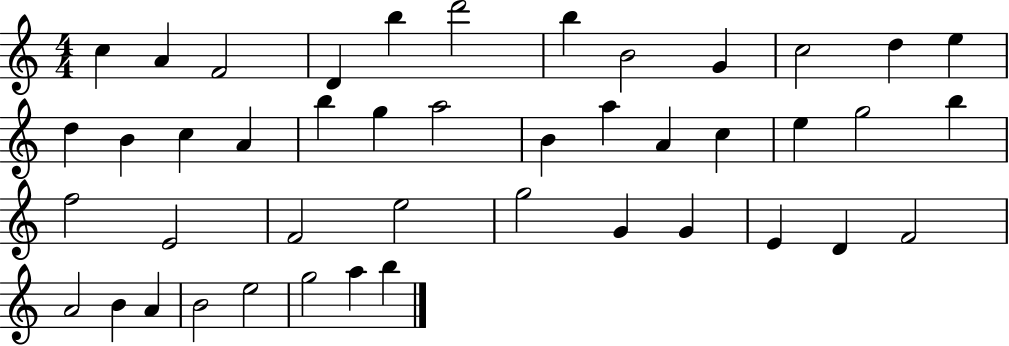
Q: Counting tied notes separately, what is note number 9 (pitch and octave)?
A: G4